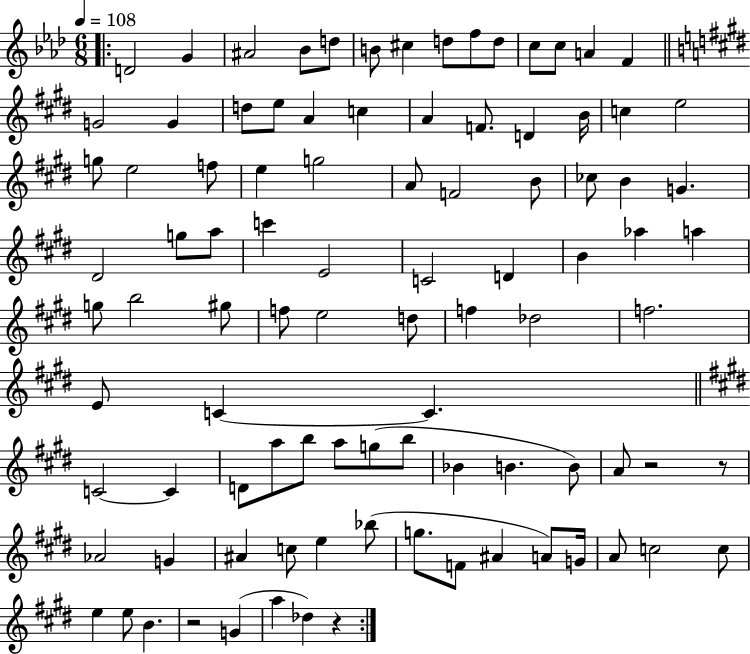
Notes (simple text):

D4/h G4/q A#4/h Bb4/e D5/e B4/e C#5/q D5/e F5/e D5/e C5/e C5/e A4/q F4/q G4/h G4/q D5/e E5/e A4/q C5/q A4/q F4/e. D4/q B4/s C5/q E5/h G5/e E5/h F5/e E5/q G5/h A4/e F4/h B4/e Cb5/e B4/q G4/q. D#4/h G5/e A5/e C6/q E4/h C4/h D4/q B4/q Ab5/q A5/q G5/e B5/h G#5/e F5/e E5/h D5/e F5/q Db5/h F5/h. E4/e C4/q C4/q. C4/h C4/q D4/e A5/e B5/e A5/e G5/e B5/e Bb4/q B4/q. B4/e A4/e R/h R/e Ab4/h G4/q A#4/q C5/e E5/q Bb5/e G5/e. F4/e A#4/q A4/e G4/s A4/e C5/h C5/e E5/q E5/e B4/q. R/h G4/q A5/q Db5/q R/q